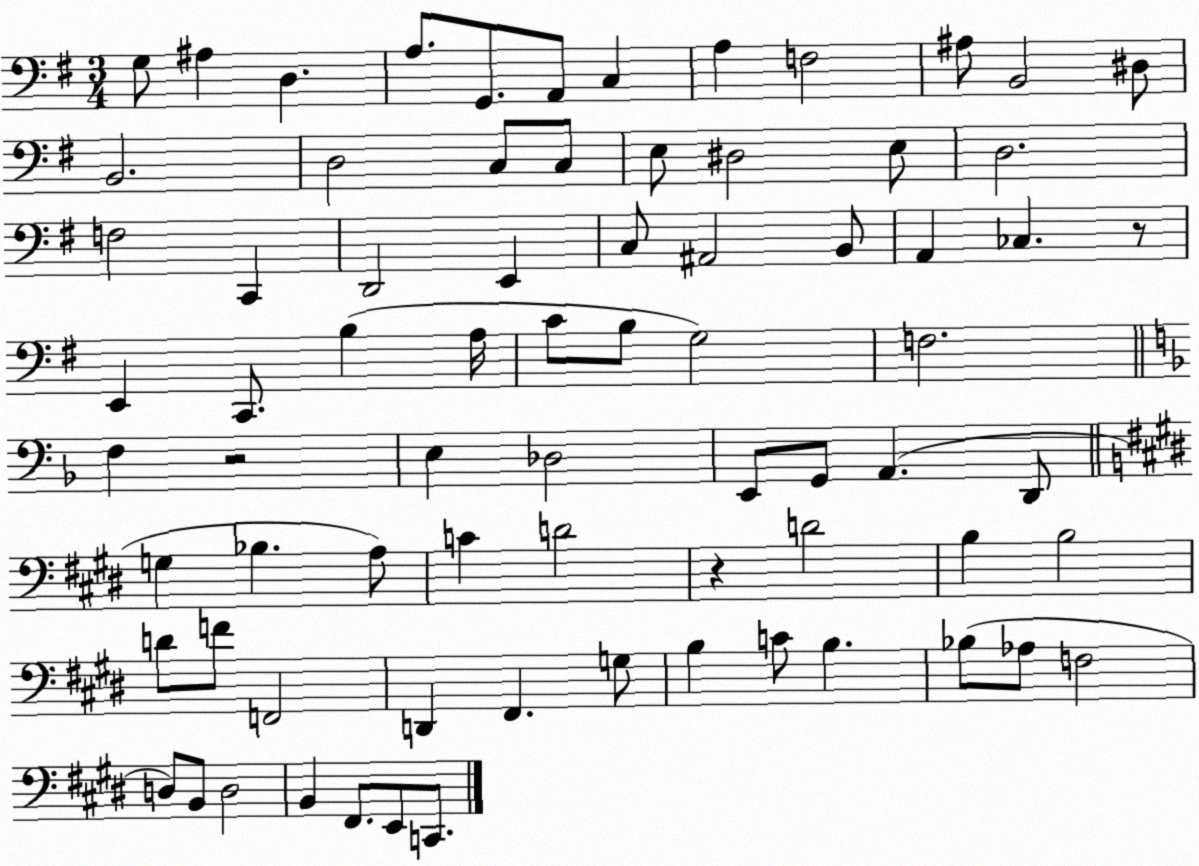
X:1
T:
M:3/4
L:1/8
K:G clef=bass
G, ^A,2 D,3 | A,3/2 G,,3/2 A,, C,2 | A,2 =F,4 | ^A, B,,4 ^D, |
B,,6 | D,4 C, C, | E, ^D,4 E, | D,6 |
=F,4 C,,2 | D,,4 E,,2 | C, ^A,,4 B,, | A,,2 _C,3 z |
E,,2 C,,3/2 (B,2 A,/2 | C B, G,4) | =F,6 ||
K:F clef=bass
F,2 z4 | E,2 _D,4 | E,, G,, (A,,3 D,, ||
K:E clef=bass
=G,2 _B,3 A,) | =C2 =D4 | z2 =D4 | B,2 B,4 |
=D =F =F,,4 | =D,,2 F,,3 =G, | B,2 =C B,3 | (_B, _A, =F,4 |
=D,) B,, =D,4 | B,,2 F,,3/2 E,, =C,,3/2 |]